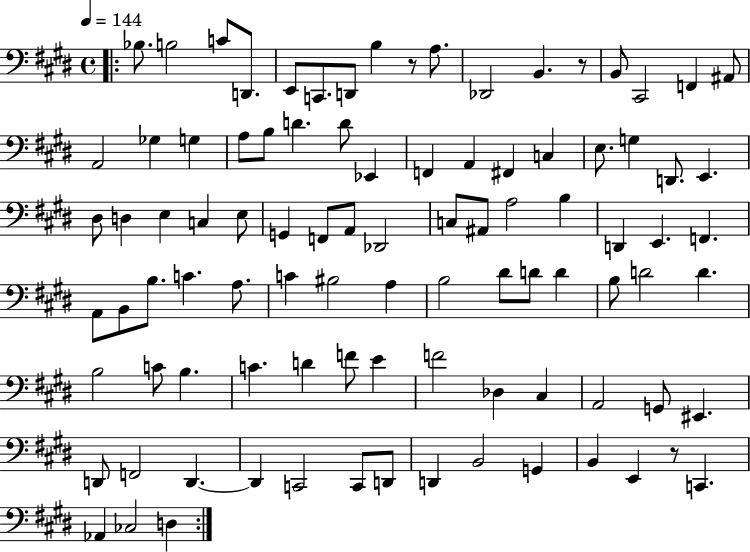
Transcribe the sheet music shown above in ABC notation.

X:1
T:
M:C
L:1/8
Q:1/4=144
K:E clef=bass
|: _B,3/2 =B,4 =C =D,,3/2 | E,, =C,,3/2 =D,, B,2 z A,3/2 | _D,,4 B,,3 z | B,, C,,4 =F,,2 ^A,, |
A,,4 _G,2 =G,2 | A, B, =D3 =D _E,,2 | =F,,2 A,,2 ^F,,2 =C,2 | E,3/2 =G,2 =D,,3/2 E,,3 |
D, =D,2 E,2 =C,2 E, | =G,,2 =F,, A,, _D,,4 | =C, ^A,, =A,4 B,2 | =D,,2 E,,3 =F,,3 |
A,, B,, B,3/2 =C3 A,3/2 | =C2 ^B,4 A,2 | B,4 D =D =D2 | B, =D4 =D3 |
B,4 =C B,3 | =C3 =D2 =F E2 | =F4 _D,2 C,2 | A,,4 =G,, ^E,,3 |
=D,, =F,,4 =D,,3- | =D,,2 =C,,4 =C,, =D,, | =D,,2 B,,4 =G,,2 | B,,2 E,,2 z =C,,3 |
_A,,2 _C,4 =D,2 :|